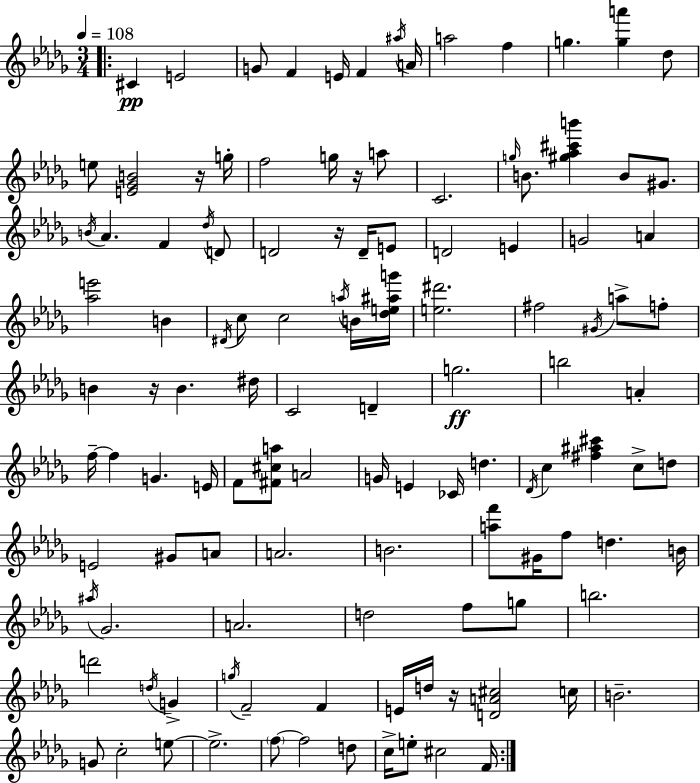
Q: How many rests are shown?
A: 5